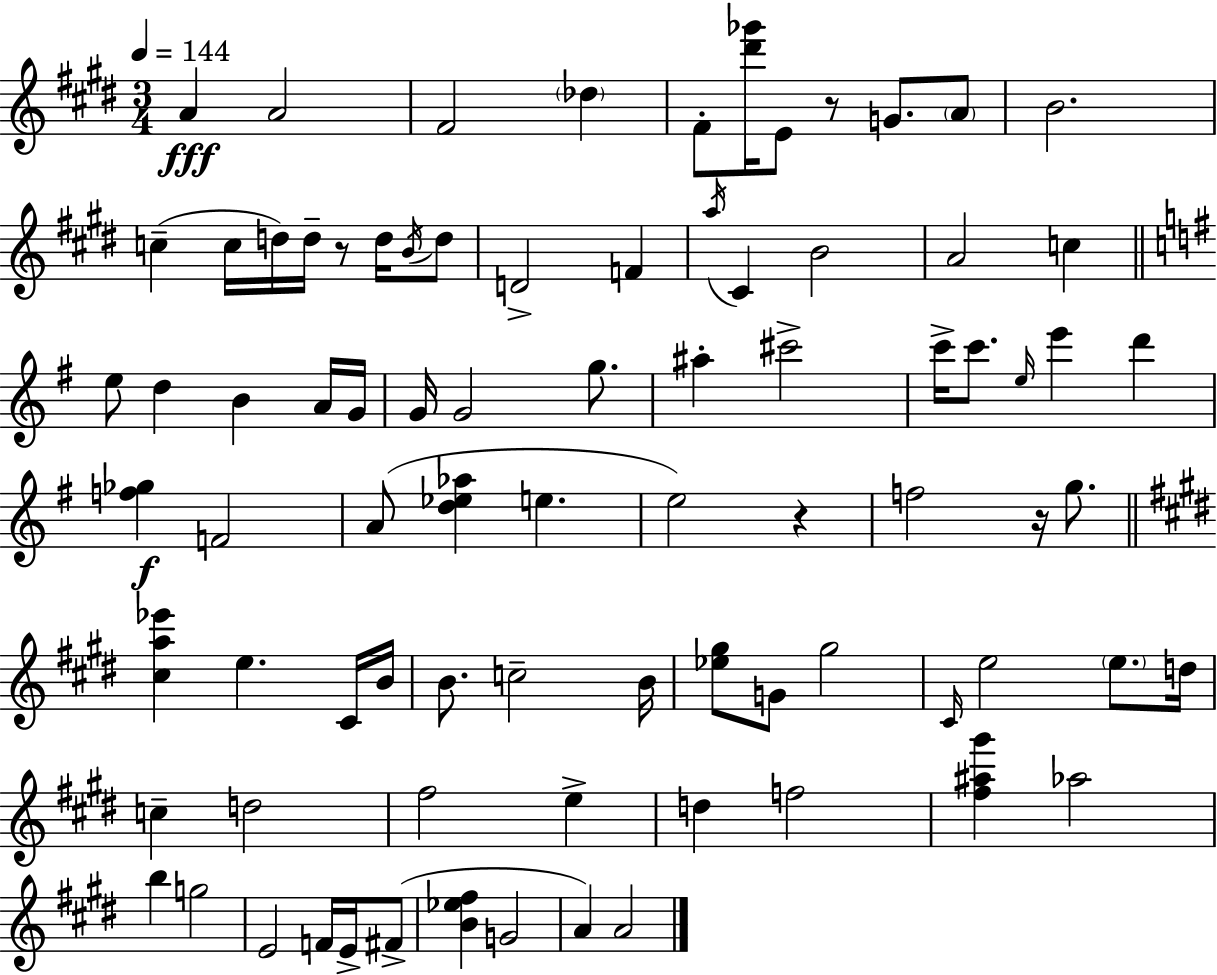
X:1
T:
M:3/4
L:1/8
Q:1/4=144
K:E
!fff!A2 A4 | F4 _d2 | .F [d'_g']/2 E z =G3/2 A | B6 |
(!tenuto!=c2 =c/2 =d/2) !tenuto!=d/2 z =d/2 {/B/2} =d | !accent!=D4 =F2 | {/a/2} C2 B4 | A4 =c2 ||
K:G
e d2 B2 A/2 G/2 | G/2 G4 g3/2 | .^a2 !accent!^c'4 | !accent!c'/2 c'3/2 {e/2} e'2 d'2 |
!f![=f_g]2 =F4 | (A [d_e_a]2 =e3 | e4) z2 | =f4 z/2 g3/2 ||
K:E
[ca_e']2 =e3 C/2 B/2 | B3/2 !tenuto!=c4 B/2 | [_eg] =G ^g4 | {C/2} e4 e3/2 =d/2 |
!tenuto!=c2 =d4 | f4 !accent!e2 | =d2 =f4 | [f^ag']2 _a4 |
b2 =g4 | E4 =F/2 !accent!E/2 (!accent!^F | [B_ef]2 =G4 | A2) A4 |]